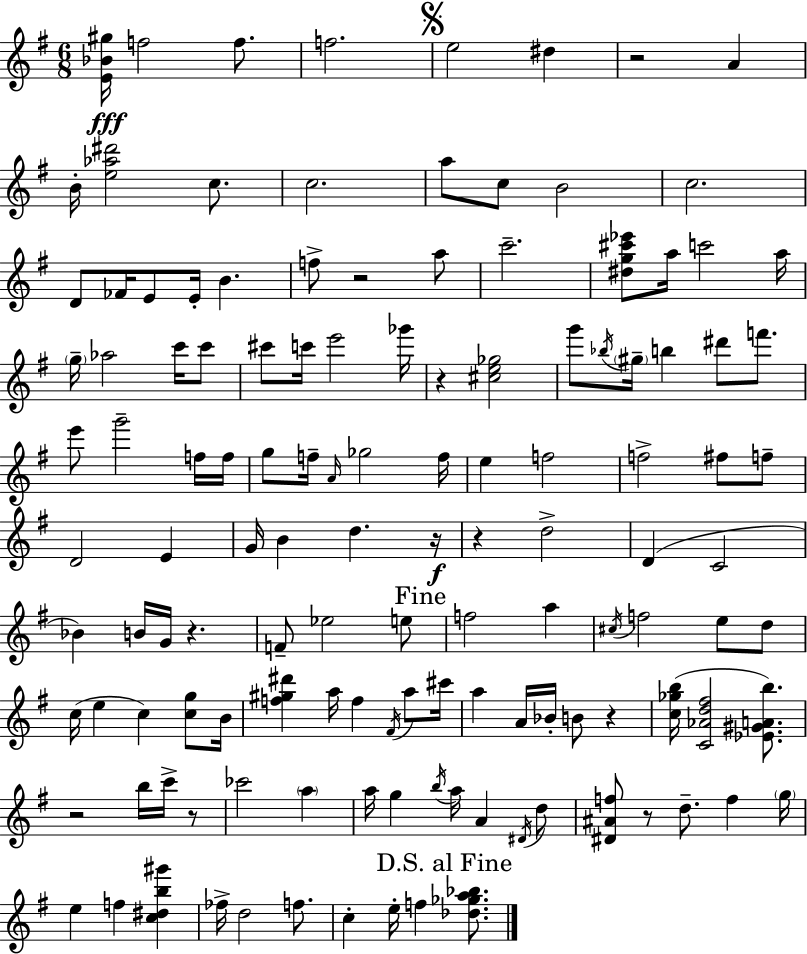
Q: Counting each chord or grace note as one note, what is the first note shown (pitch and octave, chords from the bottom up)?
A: [E4,Bb4,G#5]